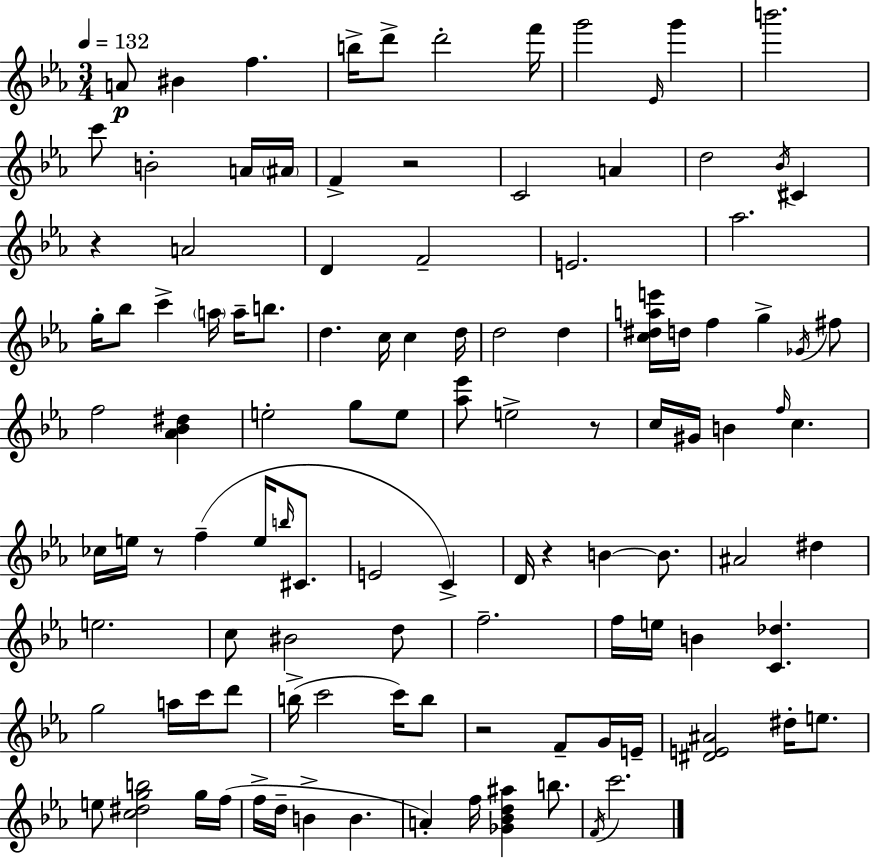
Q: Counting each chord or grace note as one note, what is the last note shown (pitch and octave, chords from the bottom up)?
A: C6